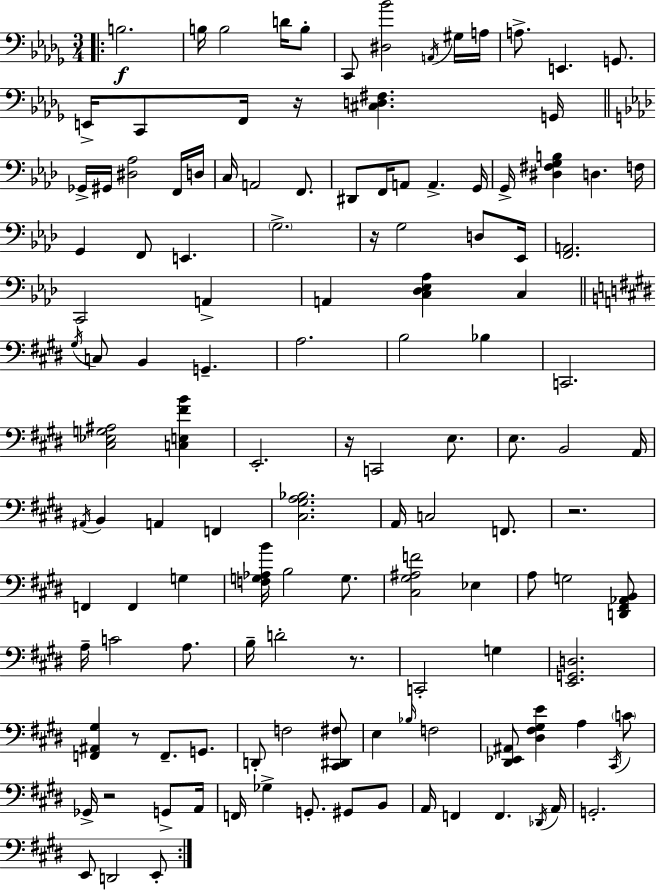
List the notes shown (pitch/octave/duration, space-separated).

B3/h. B3/s B3/h D4/s B3/e C2/e [D#3,Bb4]/h {A2/s} G#3/s A3/s A3/e. E2/q. G2/e. E2/s C2/e F2/s R/s [C#3,D3,F#3]/q. G2/s Gb2/s G#2/s [D#3,Ab3]/h F2/s D3/s C3/s A2/h F2/e. D#2/e F2/s A2/e A2/q. G2/s G2/s [D#3,F#3,G3,B3]/q D3/q. F3/s G2/q F2/e E2/q. G3/h. R/s G3/h D3/e Eb2/s [F2,A2]/h. C2/h A2/q A2/q [C3,Db3,Eb3,Ab3]/q C3/q {G#3/s} C3/e B2/q G2/q. A3/h. B3/h Bb3/q C2/h. [C#3,Eb3,G3,A#3]/h [C3,E3,F#4,B4]/q E2/h. R/s C2/h E3/e. E3/e. B2/h A2/s {A#2/s} B2/q A2/q F2/q [C#3,G#3,A3,Bb3]/h. A2/s C3/h F2/e. R/h. F2/q F2/q G3/q [F3,G3,Ab3,B4]/s B3/h G3/e. [C#3,G#3,A#3,F4]/h Eb3/q A3/e G3/h [D2,F#2,Ab2,B2]/e A3/s C4/h A3/e. B3/s D4/h R/e. C2/h G3/q [E2,G2,D3]/h. [F2,A#2,G#3]/q R/e F2/e. G2/e. D2/e F3/h [C#2,D#2,F#3]/e E3/q {Bb3/s} F3/h [D#2,Eb2,A#2]/e [D#3,F#3,G#3,E4]/q A3/q {C#2/s} C4/e Gb2/s R/h G2/e A2/s F2/s Gb3/q G2/e. G#2/e B2/e A2/s F2/q F2/q. {Db2/s} A2/s G2/h. E2/e D2/h E2/e